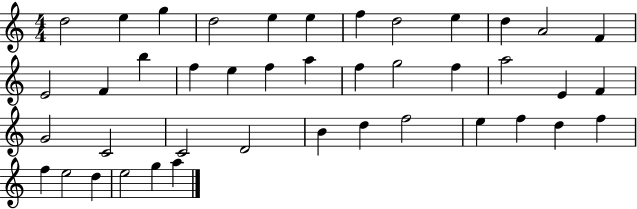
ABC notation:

X:1
T:
M:4/4
L:1/8
K:C
d4 e2 g2 | d4 e2 e2 | f2 d4 e2 | d2 A4 F2 |
E4 F2 b2 | f2 e2 f2 a2 | f2 g4 f2 | a4 E2 F2 |
G4 C4 | C4 D4 | B2 d2 f4 | e2 f2 d2 f2 |
f2 e4 d2 | e4 g2 a2 |]